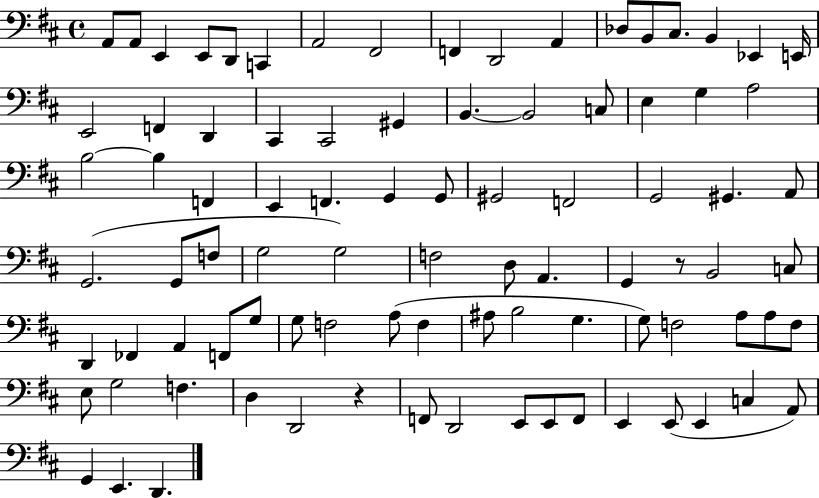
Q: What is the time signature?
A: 4/4